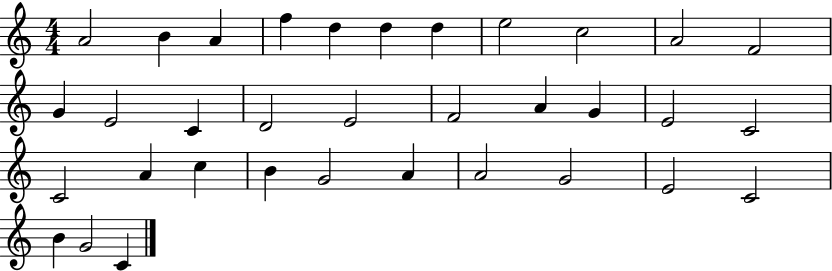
X:1
T:
M:4/4
L:1/8
K:C
A4 B2 A2 | f2 d2 d2 d2 | e4 c4 | A4 F4 |
G2 E4 C2 | D4 E4 | F4 A2 G2 | E4 C4 |
C4 A2 c2 | B2 G4 A2 | A4 G4 | E4 C4 |
B2 G4 C2 |]